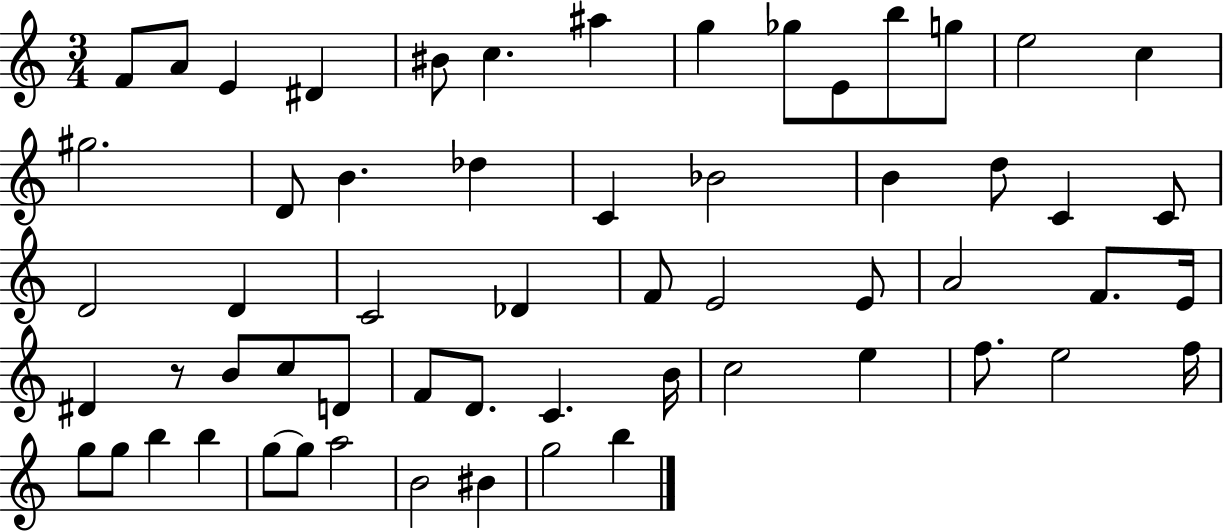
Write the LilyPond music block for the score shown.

{
  \clef treble
  \numericTimeSignature
  \time 3/4
  \key c \major
  f'8 a'8 e'4 dis'4 | bis'8 c''4. ais''4 | g''4 ges''8 e'8 b''8 g''8 | e''2 c''4 | \break gis''2. | d'8 b'4. des''4 | c'4 bes'2 | b'4 d''8 c'4 c'8 | \break d'2 d'4 | c'2 des'4 | f'8 e'2 e'8 | a'2 f'8. e'16 | \break dis'4 r8 b'8 c''8 d'8 | f'8 d'8. c'4. b'16 | c''2 e''4 | f''8. e''2 f''16 | \break g''8 g''8 b''4 b''4 | g''8~ g''8 a''2 | b'2 bis'4 | g''2 b''4 | \break \bar "|."
}